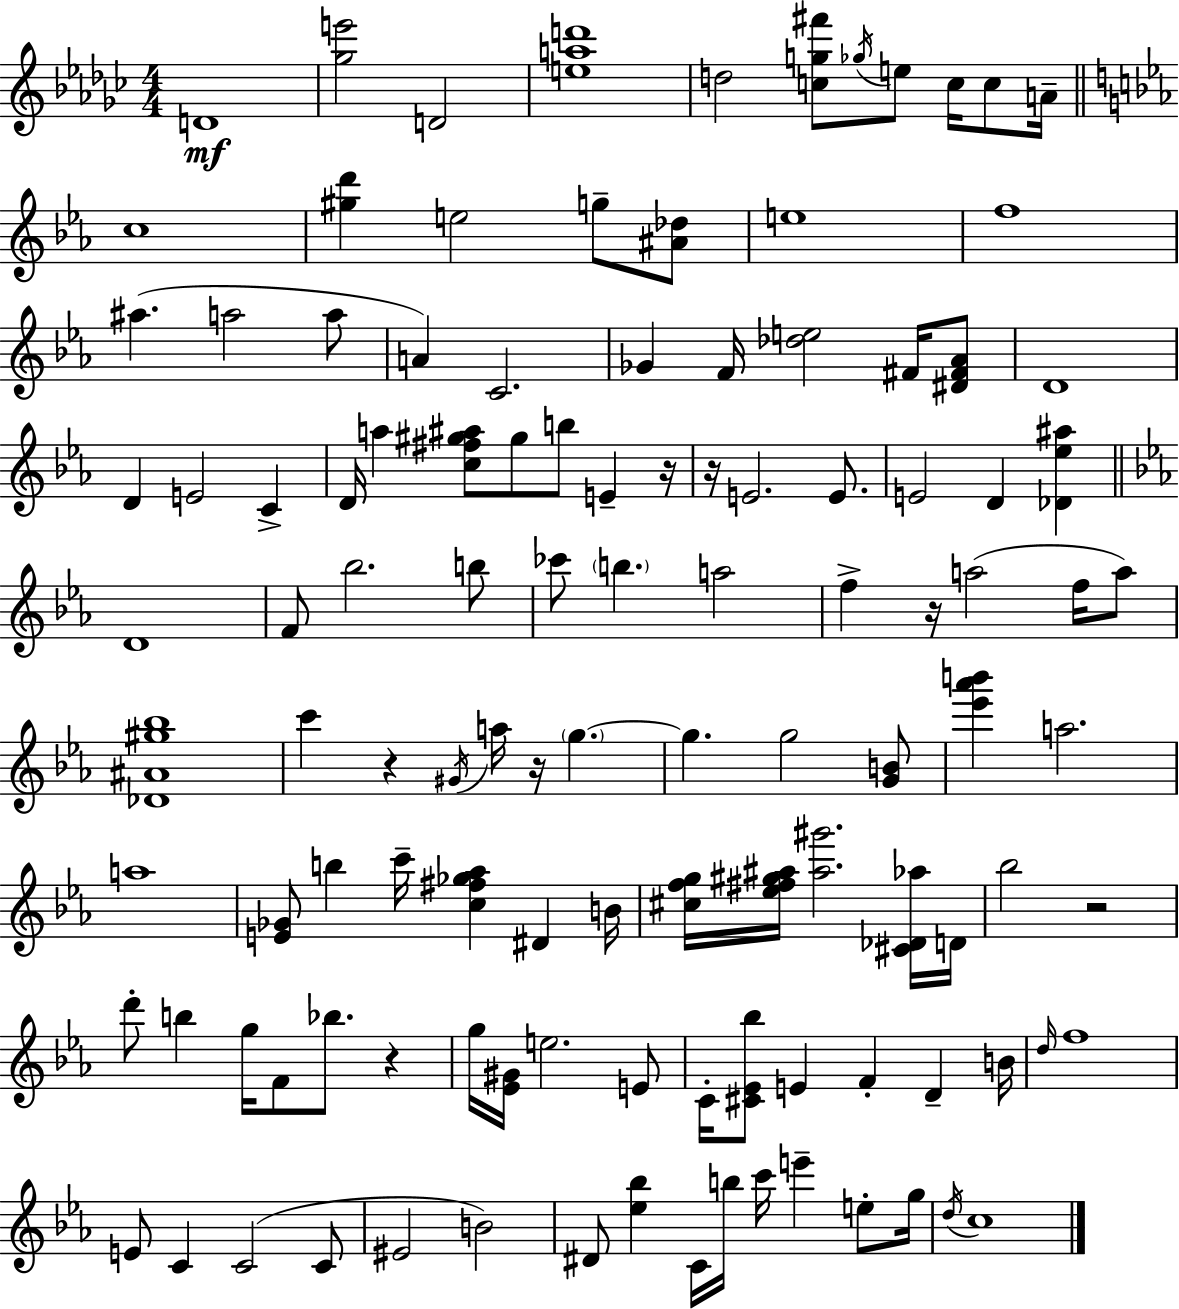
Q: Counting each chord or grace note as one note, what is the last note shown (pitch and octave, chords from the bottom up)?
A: C5